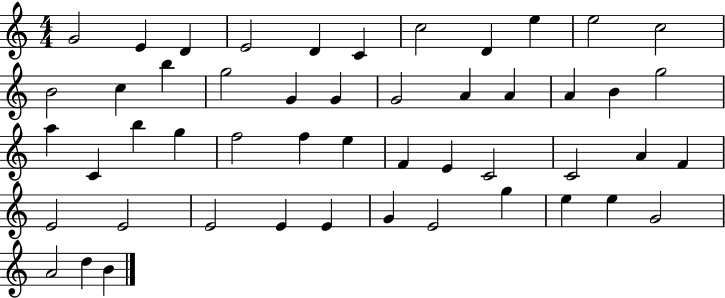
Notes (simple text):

G4/h E4/q D4/q E4/h D4/q C4/q C5/h D4/q E5/q E5/h C5/h B4/h C5/q B5/q G5/h G4/q G4/q G4/h A4/q A4/q A4/q B4/q G5/h A5/q C4/q B5/q G5/q F5/h F5/q E5/q F4/q E4/q C4/h C4/h A4/q F4/q E4/h E4/h E4/h E4/q E4/q G4/q E4/h G5/q E5/q E5/q G4/h A4/h D5/q B4/q